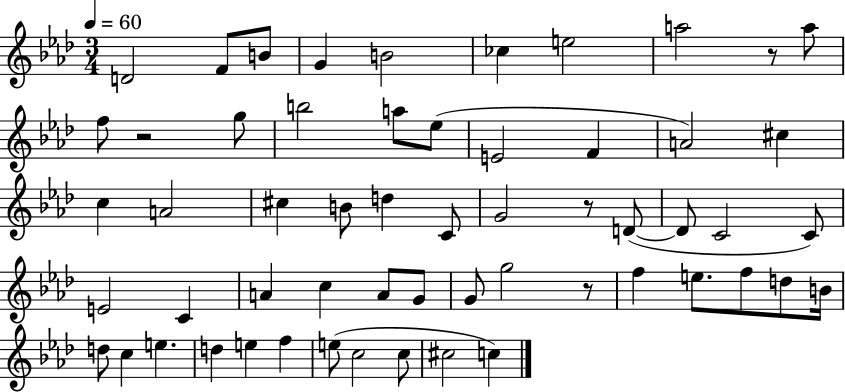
X:1
T:
M:3/4
L:1/8
Q:1/4=60
K:Ab
=D4 F =B | G2 =B4 | _c2 =e4 | =a4 z =a |
f z4 g | =b4 =a (e | =E4 F2 | =A4) ^c2 |
c2 =A4 | ^c2 =B =d2 =C | G4 z (=D- | =D C4 C) |
=E4 C2 | =A2 c2 =A G | G g4 z | f2 =e3/2 f =d =B/2 |
=d c2 =e3 | =d2 =e2 f2 | (=e c4 c | ^c4 =c2) |]